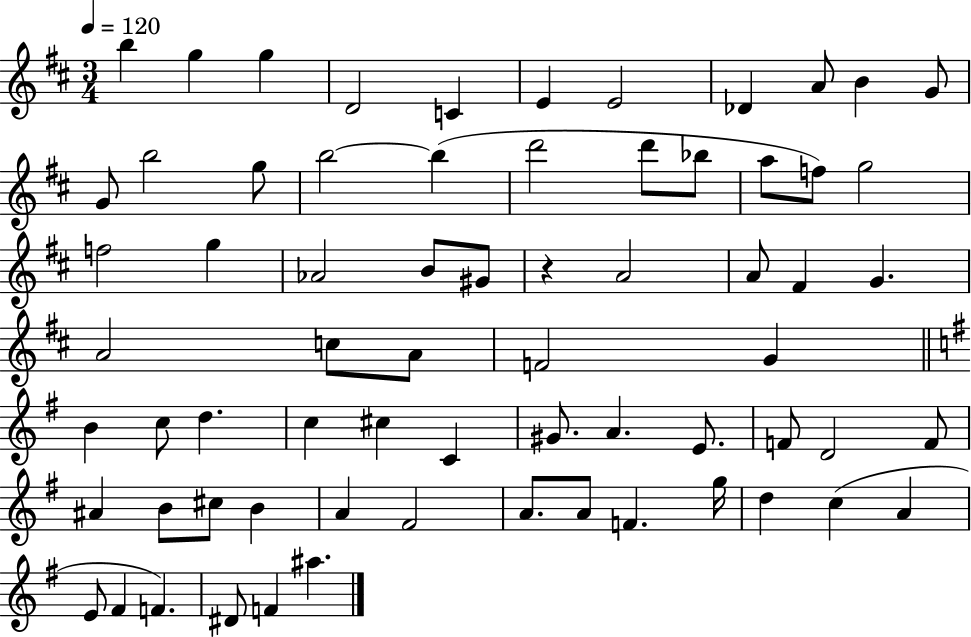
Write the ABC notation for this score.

X:1
T:
M:3/4
L:1/8
Q:1/4=120
K:D
b2 g2 g2 | D4 =C2 | E2 E4 | _D2 A B2 G |
G b4 g | b4- (b2 | d'4 d' _b | a =f) g4 |
=f4 g2 | _A4 B ^G | z2 A4 | A F2 G3 |
A4 =c A | =F4 G2 ||
K:G
B2 c d3 | c2 ^c2 =C2 | ^G3/2 A3 E3/2 | =F D4 =F |
^A2 B ^c B2 | A2 F4 | A3/2 A =F3 g/2 | d2 (c2 A2 |
E F2 =F3) | ^D =F2 ^a3 |]